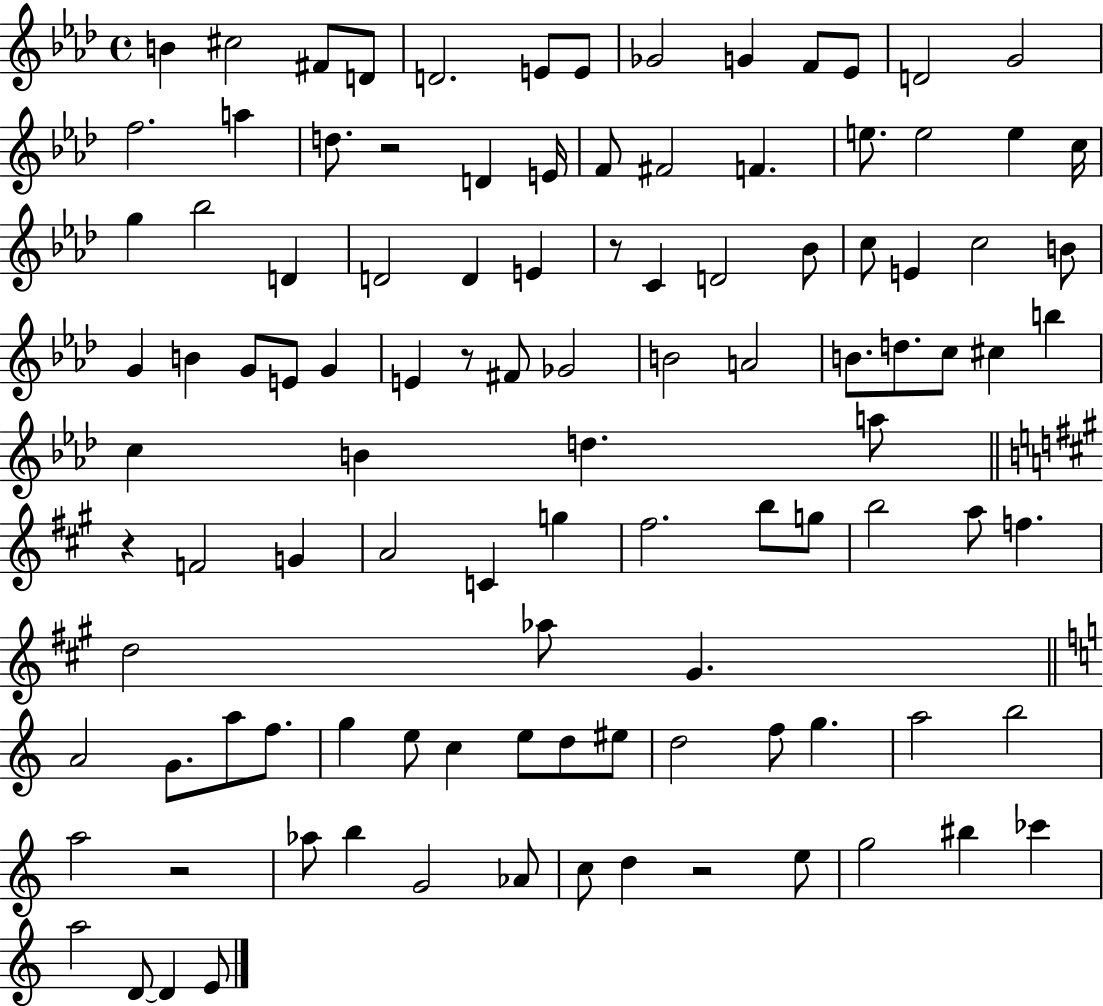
B4/q C#5/h F#4/e D4/e D4/h. E4/e E4/e Gb4/h G4/q F4/e Eb4/e D4/h G4/h F5/h. A5/q D5/e. R/h D4/q E4/s F4/e F#4/h F4/q. E5/e. E5/h E5/q C5/s G5/q Bb5/h D4/q D4/h D4/q E4/q R/e C4/q D4/h Bb4/e C5/e E4/q C5/h B4/e G4/q B4/q G4/e E4/e G4/q E4/q R/e F#4/e Gb4/h B4/h A4/h B4/e. D5/e. C5/e C#5/q B5/q C5/q B4/q D5/q. A5/e R/q F4/h G4/q A4/h C4/q G5/q F#5/h. B5/e G5/e B5/h A5/e F5/q. D5/h Ab5/e G#4/q. A4/h G4/e. A5/e F5/e. G5/q E5/e C5/q E5/e D5/e E#5/e D5/h F5/e G5/q. A5/h B5/h A5/h R/h Ab5/e B5/q G4/h Ab4/e C5/e D5/q R/h E5/e G5/h B#5/q Cb6/q A5/h D4/e D4/q E4/e